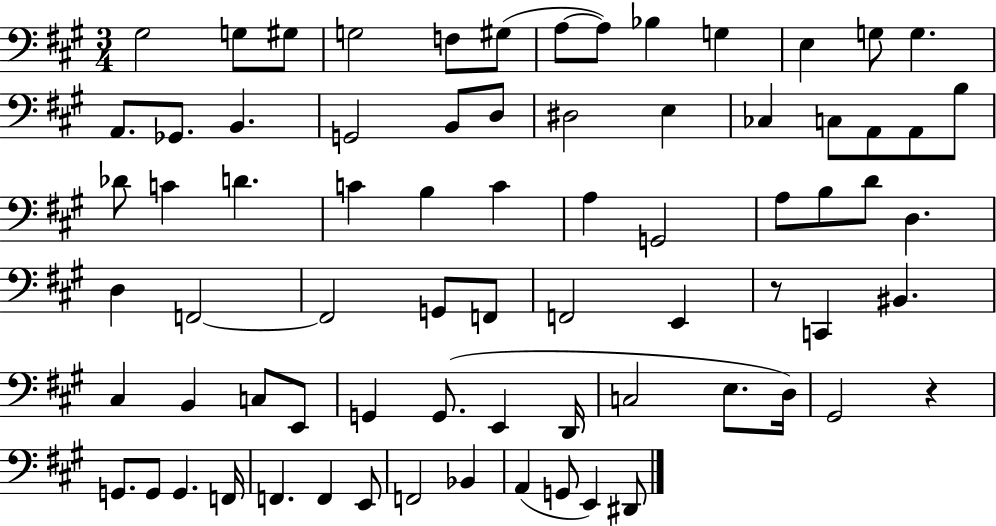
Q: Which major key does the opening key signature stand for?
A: A major